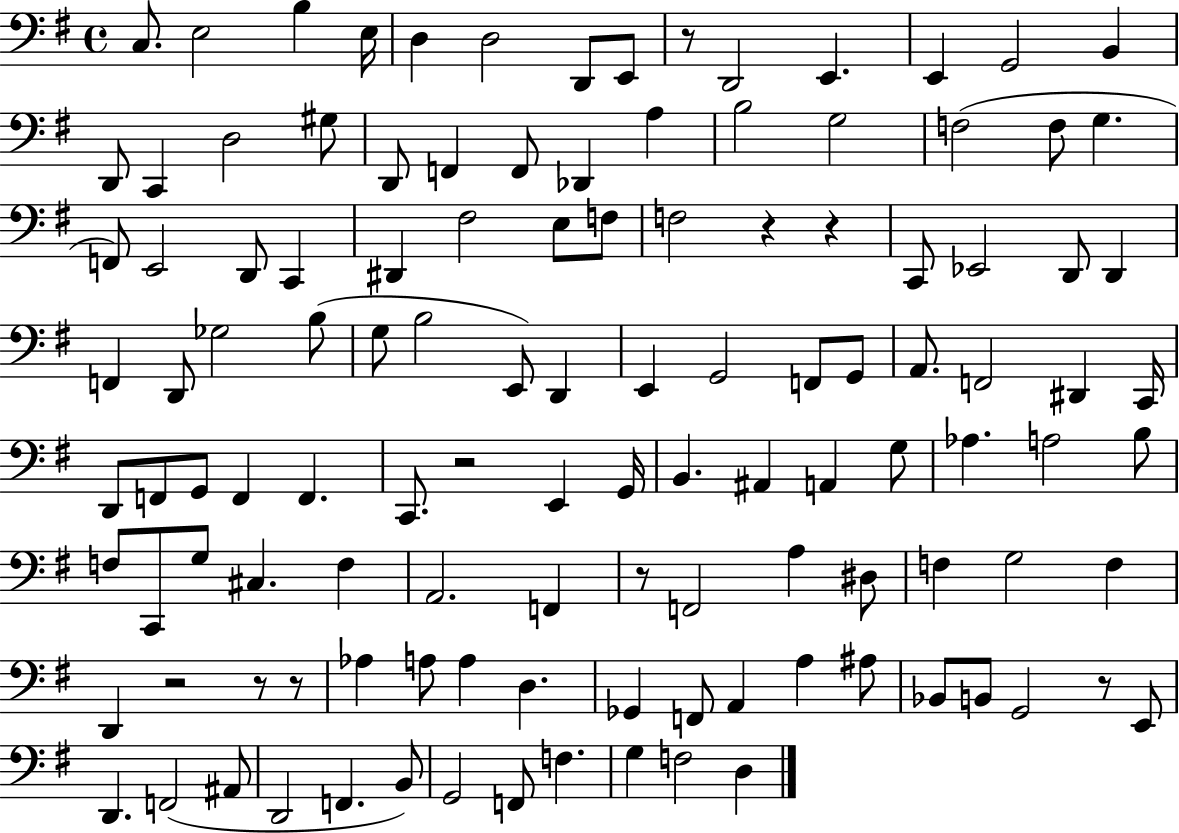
X:1
T:
M:C
L:1/8
K:G clef=bass
C,3/2 E,4 B,2 E,/2 | D,2 D,4 D,, E,, | z D,,4 E,,3 | E,,2 G,,4 B,,2 |
D,, C,,2 D,4 ^G, | D,, =F,,2 =F,, _D,,2 A,2 | B,4 G,4 | (=F,4 =F, G,3 |
=F,,) E,,4 D,, C,,2 | ^D,,2 F,4 E, =F, | =F,4 z2 z2 | C,, _E,,4 D,, D,,2 |
=F,,2 D,, _G,4 (B, | G, B,4 E,,) D,,2 | E,,2 G,,4 =F,, G,, | A,,3/2 =F,,4 ^D,,2 C,,/2 |
D,, =F,, G,, =F,,2 =F,,3 | C,,3/2 z4 E,,2 G,,/2 | B,,3 ^A,,2 =A,,2 G, | _A,3 =A,4 B, |
=F, C,, G, ^C,3 =F,2 | A,,6 =F,,2 | z =F,,4 A,2 ^D, | =F,2 G,4 =F,2 |
D,,2 z4 z z | _A,2 =A, =A,2 D,3 | _G,,2 =F,, A,,2 A,2 ^A, | _B,, =B,, G,,4 z E,, |
D,,3 (=F,,4 ^A,, | D,,4 =F,,3 B,,) | G,,4 =F,, =F,3 | G,2 =F,4 D,2 |]